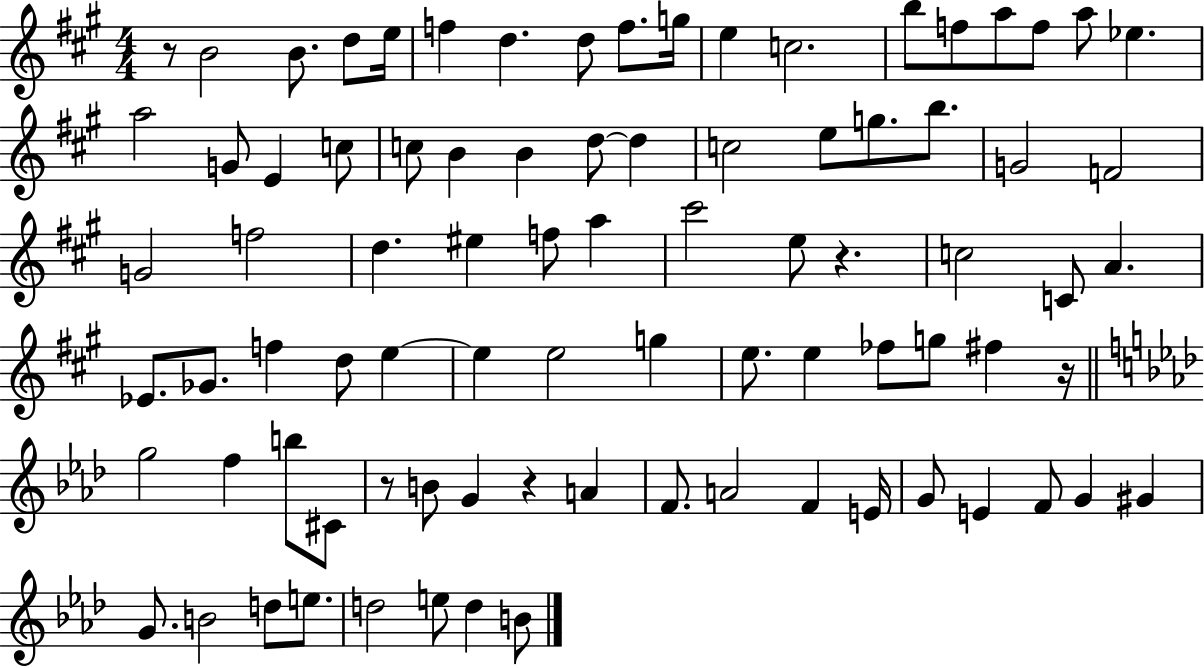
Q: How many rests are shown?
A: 5